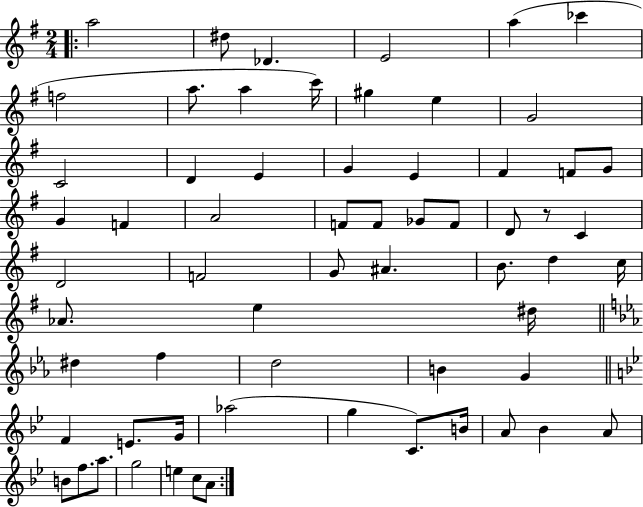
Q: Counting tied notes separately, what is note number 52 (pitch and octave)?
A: B4